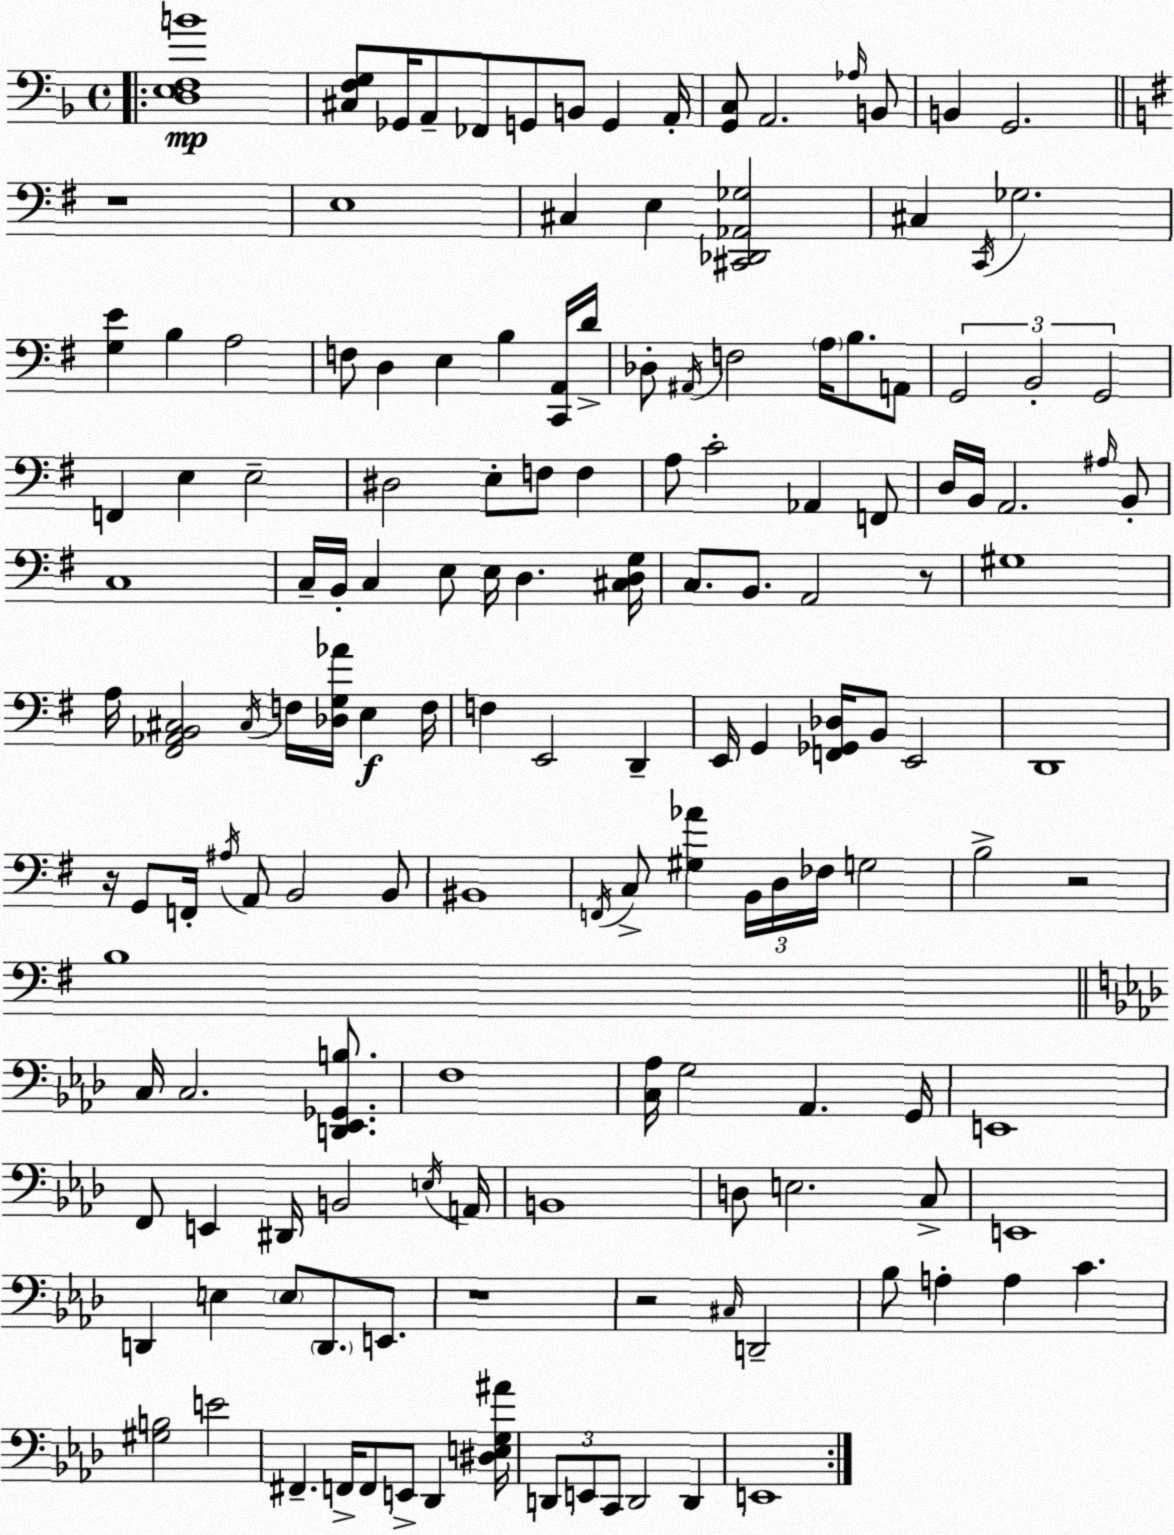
X:1
T:
M:C
L:1/8
K:F clef=bass
|: !mp![D,E,F,=B]8 | [^C,F,G,] _G,,/2 !tenuto!A,, _F,, =G,, =B,, =G,,2 .A,,/2 | [G,,C,] A,,6 {_A,/2} =B,, | =B,,2 G,,6 ||
K:G clef=bass
z8 | E,8 | ^C,2 E,2 [^C,,_D,,_A,,_G,]4 | ^C,2 {/=C,,/2} _G,6 |
[G,E]2 B,2 A,4 | =F, D,2 E,2 B,2 [C,,A,,]/2 !accent!D/2 | ._D, {/^A,,/2} =F,4 =A,/2 B,3/2 =A,, | (3G,,4 .B,,4 G,,4 |
=F,,2 E,2 !tenuto!E,4 | ^D,4 .E, =F, =F,2 | A, .C4 _A,,2 =F,, | D,/2 B,,/2 A,,6 {^A,/2} .B,, |
C,8 | !tenuto!C,/2 .B,,/2 C,2 E, E,/2 D,3 [^C,D,G,]/2 | C,3/2 B,,3/2 A,,4 z | ^G,8 |
A,/2 [F,,_A,,B,,^C,]4 {/^C,/2} =F,/2 [_D,G,_A]/2 !f!E,2 =F,/2 | =F,2 E,,4 !tenuto!D,,2 | E,,/2 G,,2 [=F,,_G,,_D,]/2 B,, E,,4 | D,,8 |
z/2 G,, .=F,,/2 {/^A,/2} =A,, B,,4 B,, | ^B,,8 | {/=F,,/2} !accent!C, [^G,_A]2 (3B,,/2 D,/2 _F,/2 =G,4 | !accent!B,4 z4 |
B,8 ||
K:Ab clef=bass
C,/2 C,6 [=D,,E,,_G,,=B,]3/2 | F,8 | [C,A,]/2 G,4 A,,3 G,,/2 | =E,,8 |
F,, =E,,2 ^D,,/2 =B,,4 {/=E,/2} =A,,/2 | =B,,8 | =D, =E,6 !accent!C, | =E,,8 |
=D,,2 =E,2 =E, =D,,3/2 =E,,3/2 | z8 | z4 {^C,/2} !tenuto!=D,,4 | B, .=A,2 =A,2 C3 |
[^G,=B,]4 =E4 | !tenuto!^F,,3 !accent!=F,,/2 =F,, !accent!=E,, D,,2 [^D,=E,G,^A]/2 | (3=D,, =E,, C,, =D,,4 =D,,2 | =E,,8 :|